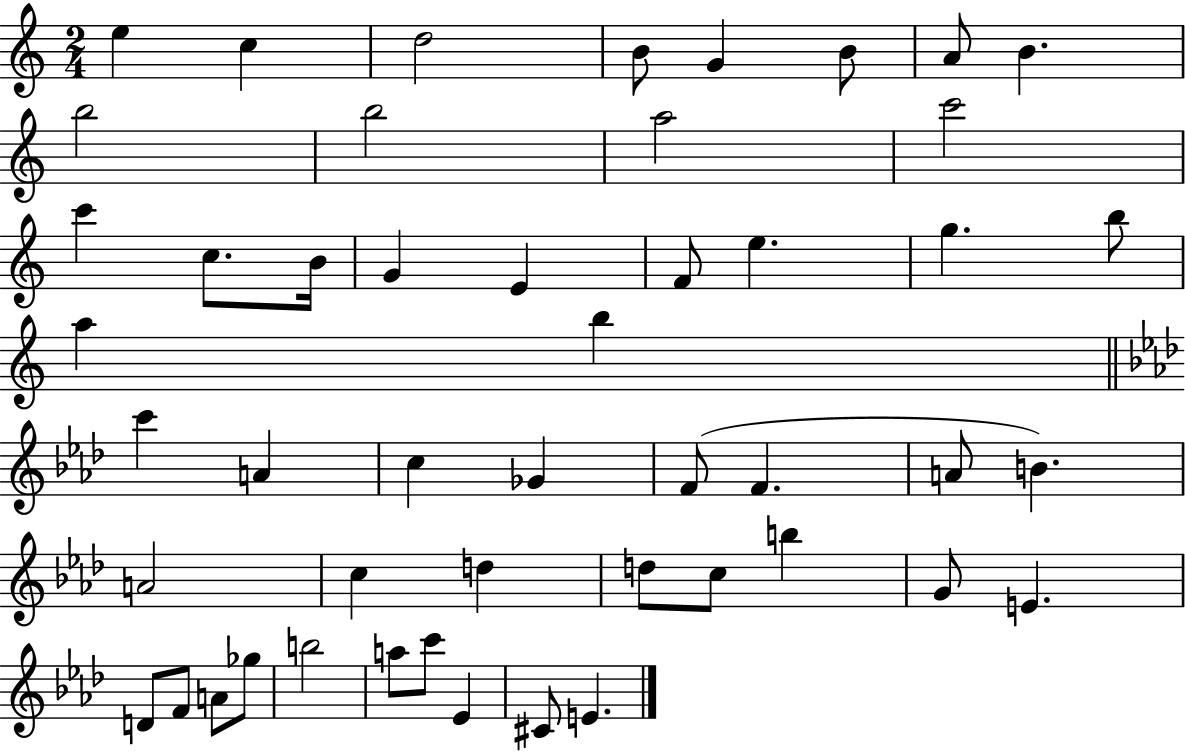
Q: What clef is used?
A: treble